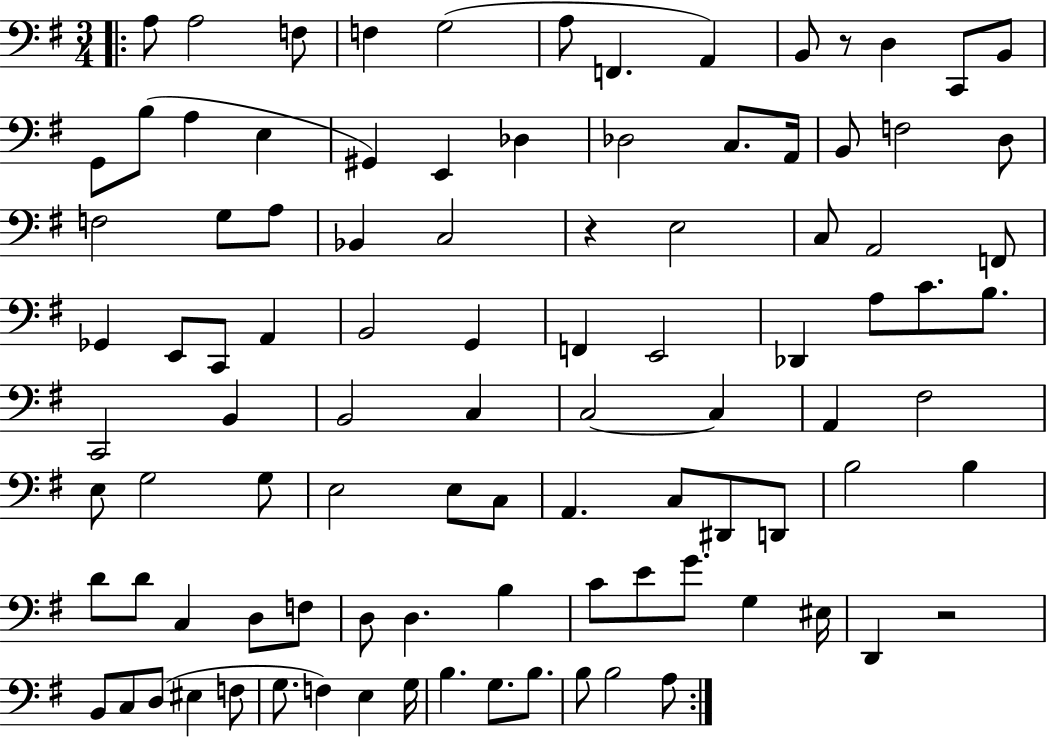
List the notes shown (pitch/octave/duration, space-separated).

A3/e A3/h F3/e F3/q G3/h A3/e F2/q. A2/q B2/e R/e D3/q C2/e B2/e G2/e B3/e A3/q E3/q G#2/q E2/q Db3/q Db3/h C3/e. A2/s B2/e F3/h D3/e F3/h G3/e A3/e Bb2/q C3/h R/q E3/h C3/e A2/h F2/e Gb2/q E2/e C2/e A2/q B2/h G2/q F2/q E2/h Db2/q A3/e C4/e. B3/e. C2/h B2/q B2/h C3/q C3/h C3/q A2/q F#3/h E3/e G3/h G3/e E3/h E3/e C3/e A2/q. C3/e D#2/e D2/e B3/h B3/q D4/e D4/e C3/q D3/e F3/e D3/e D3/q. B3/q C4/e E4/e G4/e. G3/q E#3/s D2/q R/h B2/e C3/e D3/e E#3/q F3/e G3/e. F3/q E3/q G3/s B3/q. G3/e. B3/e. B3/e B3/h A3/e